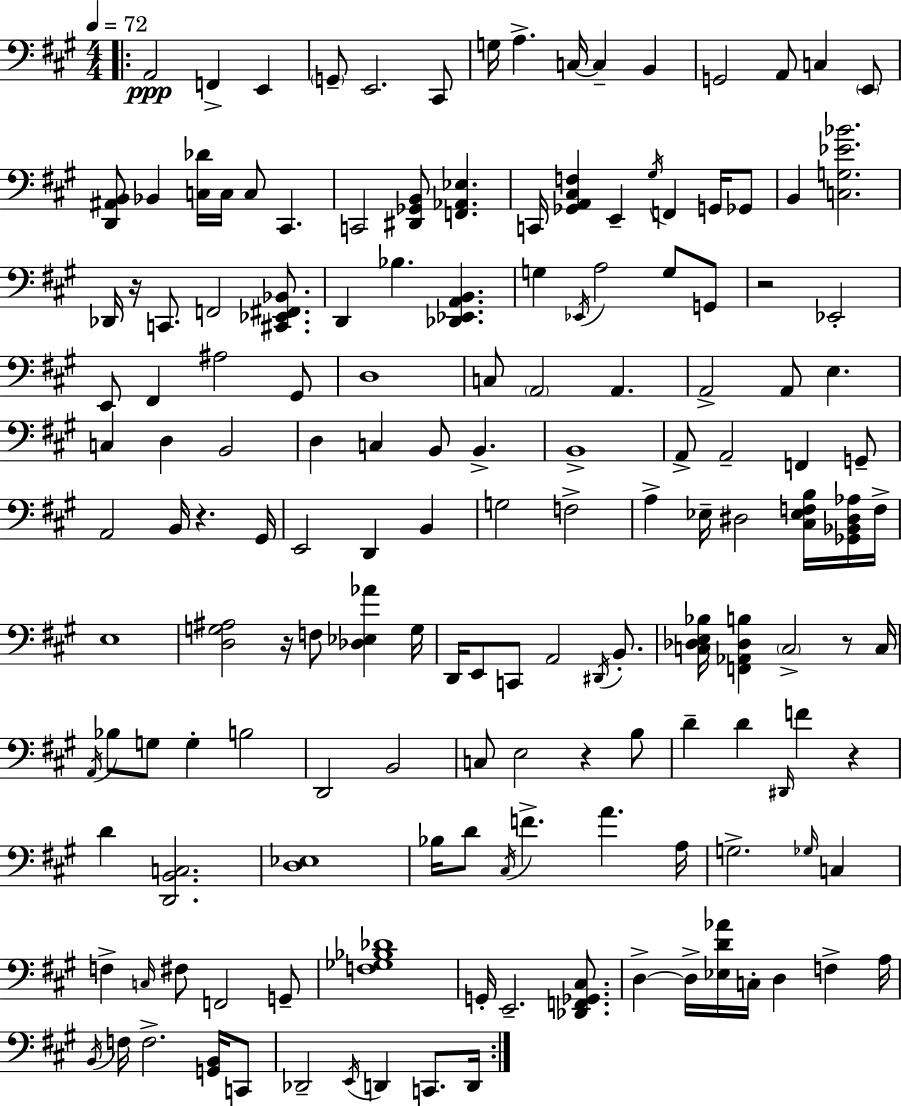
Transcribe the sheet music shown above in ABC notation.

X:1
T:
M:4/4
L:1/8
Q:1/4=72
K:A clef=bass
|: !ppp!A,,4 !accent!=F,,2 E,,2 | !tenuto!=G,, E,,6 C,, | =G,/2 !accent!A,3 =C,/2- !tenuto!=C,2 B,,2 | =G,,4 A,, =C,2 E,, |
[D,,^A,,B,,] _B,,2 [=C,_D]/2 =C,/2 =C, ^C,,3 | =C,,4 [^D,,_G,,B,,] [=F,,_A,,_E,]3 | =C,,/2 [_G,,A,,^C,=F,]2 !tenuto!E,,2 {/^G,/2} =F,,2 =G,,/2 _G,, | B,,2 [=C,=G,_E_B]6 |
_D,,/2 z/2 =C,,3/2 =F,,4 [^C,,_E,,^F,,_B,,]3/2 | D,,2 _B,3 [_D,,_E,,A,,=B,,]3 | =G,2 {/_E,,/2} A,4 =G, =G,, | z4 ._E,,4 |
E,, F,,2 ^A,4 G,, | D,8 | =C, A,,4 A,,3 | !accent!A,,4 A,, E,3 |
=C,2 D,2 B,,4 | D,2 =C,2 B,, !accent!B,,3 | !accent!B,,8 | !accent!A,, !tenuto!A,,4 =F,,2 !tenuto!=G,, |
A,,4 B,,/2 z3 G,,/2 | E,,4 D,,2 B,,2 | =G,4 !accent!=F,4 | !accent!A,2 !tenuto!_E,/2 ^D,4 [C,_E,=F,B,]/2 [_G,,_B,,^D,_A,]/2 !accent!=F,/2 |
E,8 | [D,=G,^A,]4 z/2 =F, [_D,_E,_A]2 =G,/2 | D,,/2 E,, =C,, A,,4 {/^D,,/2} .B,,3/2 | [=C,_D,E,_B,]/2 [=F,,_A,,_D,=B,]2 !accent!=C,4 z =C,/2 |
{/A,,/2} _B, =G, .=G,2 =B,4 | D,,4 B,,4 | =C, E,4 z2 B, | !tenuto!D2 D2 {^D,,/2} =F2 z2 |
D2 [D,,B,,=C,]6 | [D,_E,]8 | _B,/2 D {/C,/2} !accent!=F3 A3 A,/2 | !accent!=G,6 {_G,/2} =C,2 |
!accent!=F,2 {=C,/2} ^F, =F,,4 !tenuto!=G,, | [=F,_G,_B,_D]8 | .=G,,/2 !tenuto!E,,6 [_D,,=F,,_G,,C,]3/2 | !accent!D,2- !accent!D,/2 [_E,D_A]/2 .=C,/2 D,2 !accent!=F,2 =A,/2 |
{/B,,/2} =F,/2 !accent!=F,6 [=G,,B,,]/2 =C,, | !tenuto!_D,,4 {/E,,/2} =D,,2 =C,,3/2 =D,,/2 :|